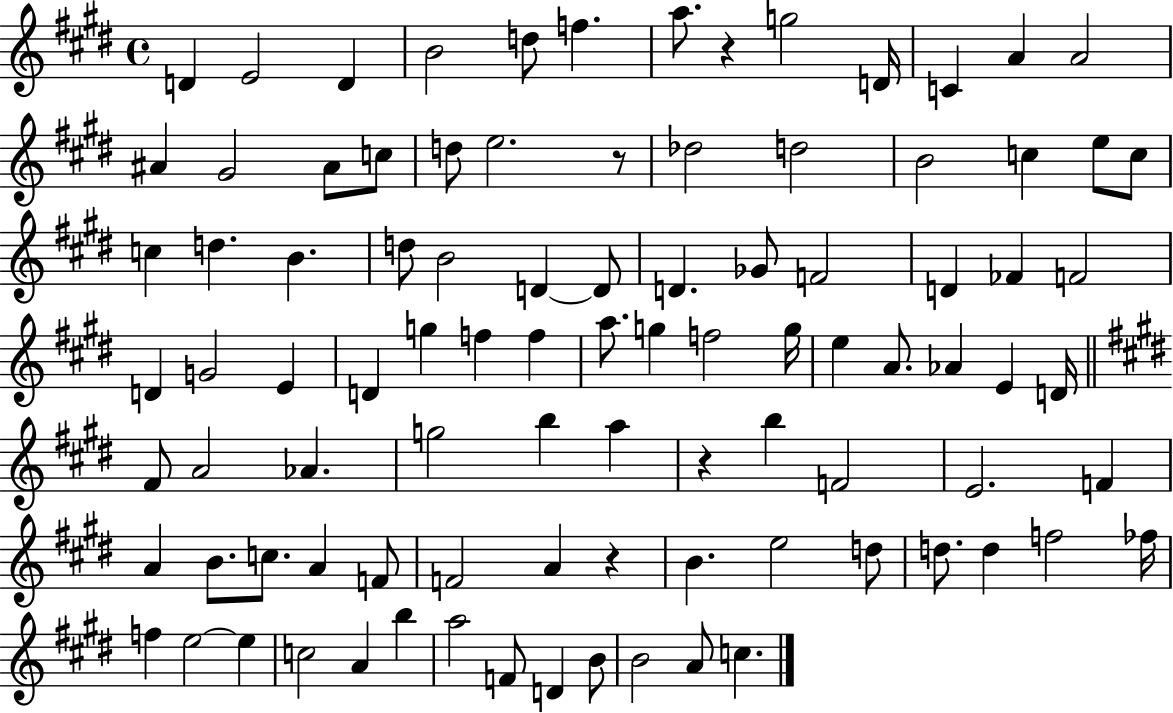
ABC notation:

X:1
T:
M:C
L:1/8
K:E
=D2 E4 =D2 | B4 =d =f3 | a3/2 z2 =g4 =D/2 | =C2 A2 A4 |
^A2 G4 ^A =c | =d e6 z | _d4 =d4 | B4 =c2 e =c |
=c2 =d3 B3 | =d B4 =D2- =D | =D3 _G =F4 | =D2 _F2 =F4 |
=D2 =G4 E2 | =D2 =g2 =f2 =f2 | a3/2 =g2 =f4 =g/2 | e2 A3/2 _A2 E2 =D/2 ||
K:E
F A4 _A3 | =g4 b2 a2 | z2 b2 =F4 | E6 =F2 |
A2 B3/2 =c3/2 A2 =F | =F4 A2 z2 | B3 e4 =d | =d3/2 =d2 =f4 _f/2 |
=f2 e4- e2 | =c4 A2 b2 | a4 =F =D2 B | B4 A =c3 |]